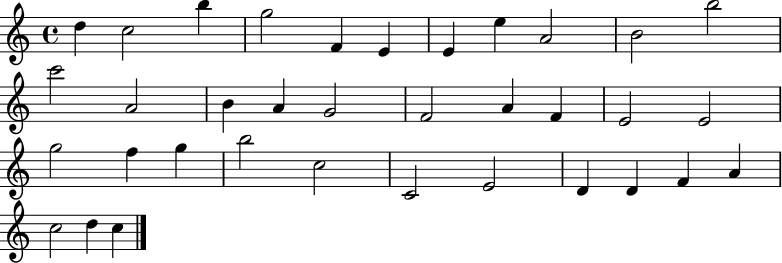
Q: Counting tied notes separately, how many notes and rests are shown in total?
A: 35